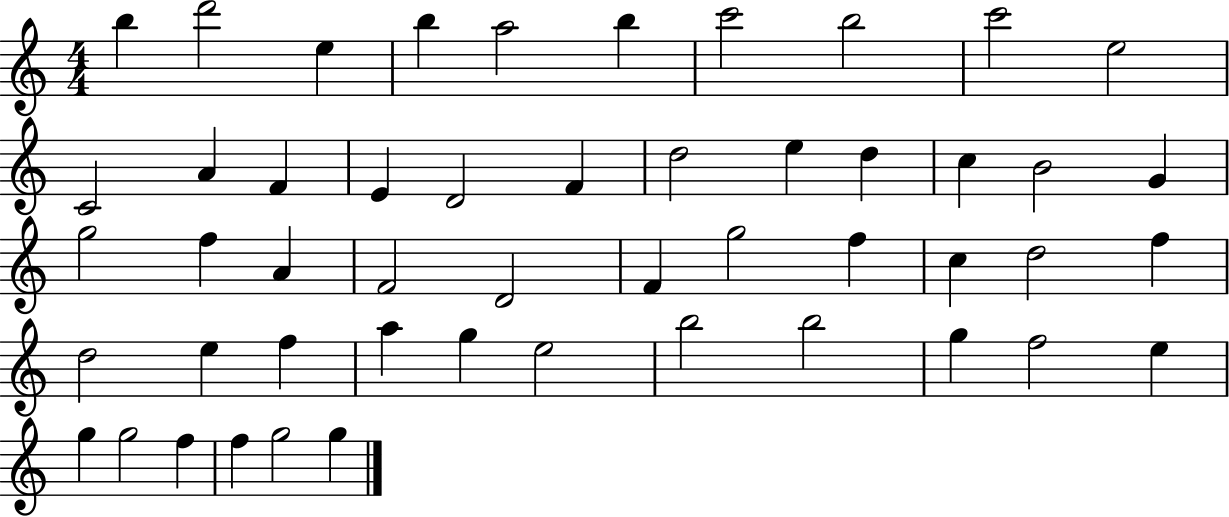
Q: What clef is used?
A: treble